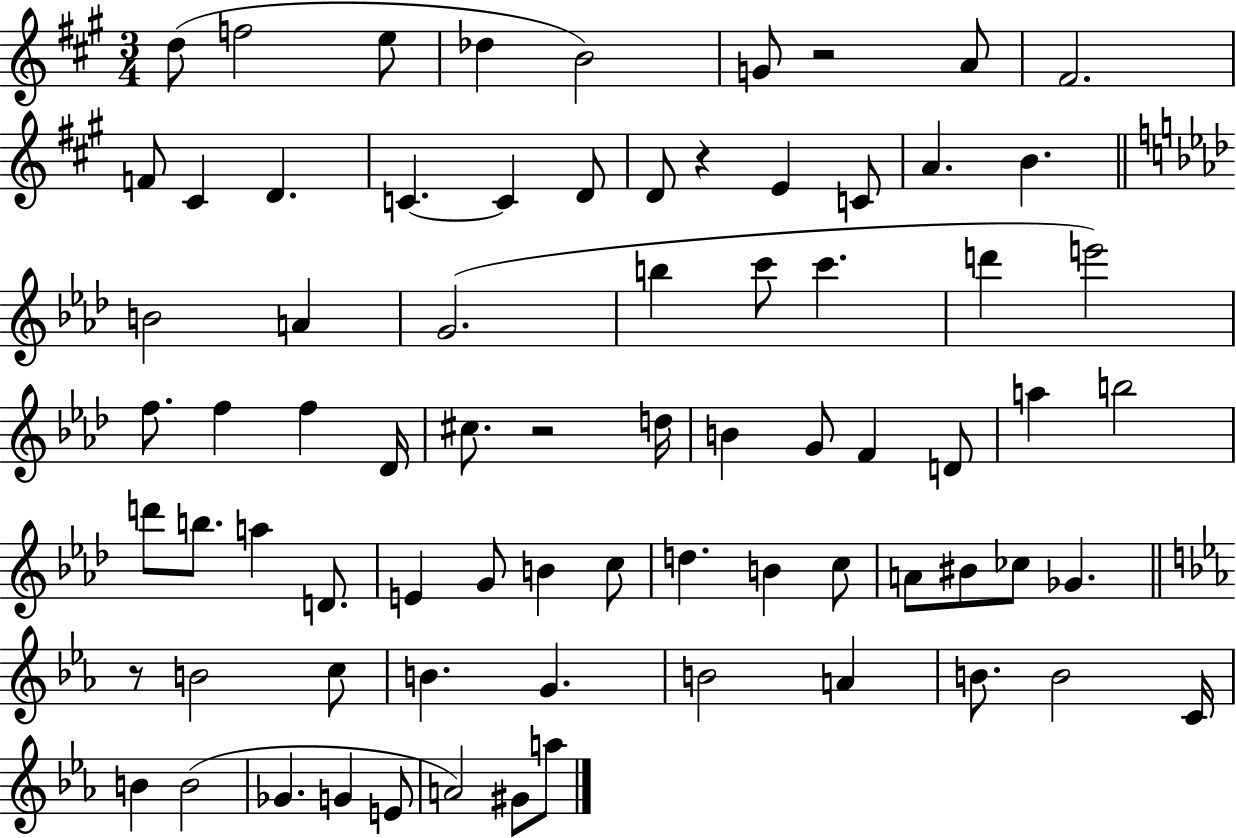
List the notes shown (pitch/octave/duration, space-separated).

D5/e F5/h E5/e Db5/q B4/h G4/e R/h A4/e F#4/h. F4/e C#4/q D4/q. C4/q. C4/q D4/e D4/e R/q E4/q C4/e A4/q. B4/q. B4/h A4/q G4/h. B5/q C6/e C6/q. D6/q E6/h F5/e. F5/q F5/q Db4/s C#5/e. R/h D5/s B4/q G4/e F4/q D4/e A5/q B5/h D6/e B5/e. A5/q D4/e. E4/q G4/e B4/q C5/e D5/q. B4/q C5/e A4/e B#4/e Cb5/e Gb4/q. R/e B4/h C5/e B4/q. G4/q. B4/h A4/q B4/e. B4/h C4/s B4/q B4/h Gb4/q. G4/q E4/e A4/h G#4/e A5/e